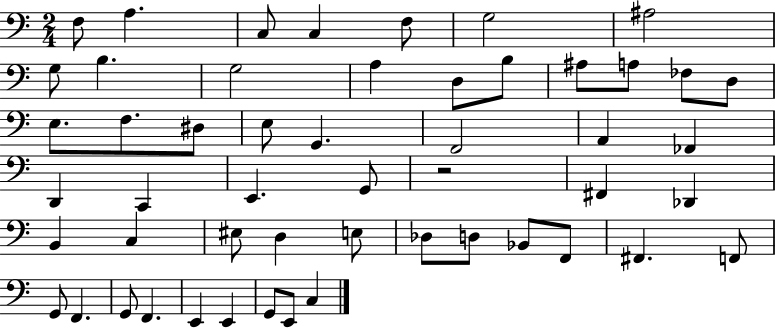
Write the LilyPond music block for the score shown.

{
  \clef bass
  \numericTimeSignature
  \time 2/4
  \key c \major
  f8 a4. | c8 c4 f8 | g2 | ais2 | \break g8 b4. | g2 | a4 d8 b8 | ais8 a8 fes8 d8 | \break e8. f8. dis8 | e8 g,4. | f,2 | a,4 fes,4 | \break d,4 c,4 | e,4. g,8 | r2 | fis,4 des,4 | \break b,4 c4 | eis8 d4 e8 | des8 d8 bes,8 f,8 | fis,4. f,8 | \break g,8 f,4. | g,8 f,4. | e,4 e,4 | g,8 e,8 c4 | \break \bar "|."
}